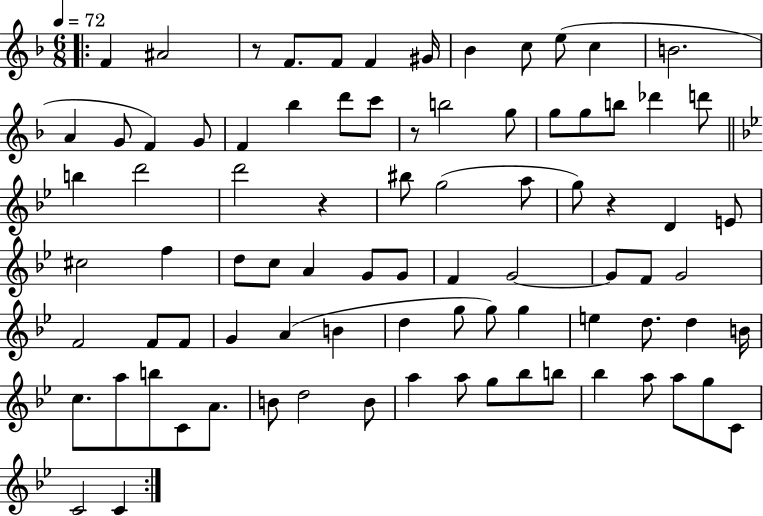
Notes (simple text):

F4/q A#4/h R/e F4/e. F4/e F4/q G#4/s Bb4/q C5/e E5/e C5/q B4/h. A4/q G4/e F4/q G4/e F4/q Bb5/q D6/e C6/e R/e B5/h G5/e G5/e G5/e B5/e Db6/q D6/e B5/q D6/h D6/h R/q B#5/e G5/h A5/e G5/e R/q D4/q E4/e C#5/h F5/q D5/e C5/e A4/q G4/e G4/e F4/q G4/h G4/e F4/e G4/h F4/h F4/e F4/e G4/q A4/q B4/q D5/q G5/e G5/e G5/q E5/q D5/e. D5/q B4/s C5/e. A5/e B5/e C4/e A4/e. B4/e D5/h B4/e A5/q A5/e G5/e Bb5/e B5/e Bb5/q A5/e A5/e G5/e C4/e C4/h C4/q